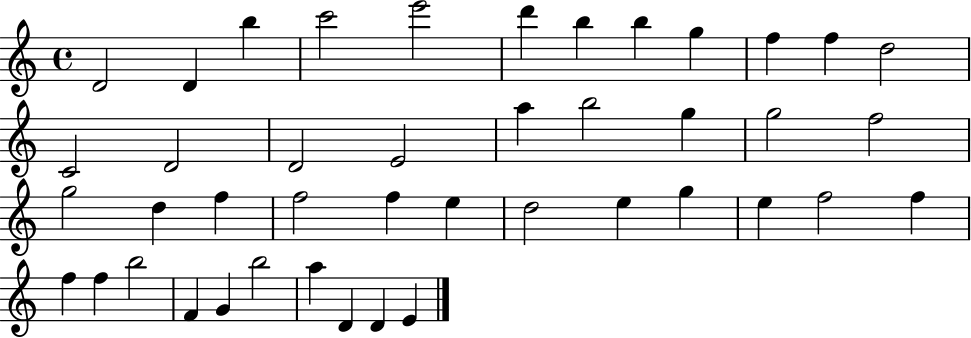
{
  \clef treble
  \time 4/4
  \defaultTimeSignature
  \key c \major
  d'2 d'4 b''4 | c'''2 e'''2 | d'''4 b''4 b''4 g''4 | f''4 f''4 d''2 | \break c'2 d'2 | d'2 e'2 | a''4 b''2 g''4 | g''2 f''2 | \break g''2 d''4 f''4 | f''2 f''4 e''4 | d''2 e''4 g''4 | e''4 f''2 f''4 | \break f''4 f''4 b''2 | f'4 g'4 b''2 | a''4 d'4 d'4 e'4 | \bar "|."
}